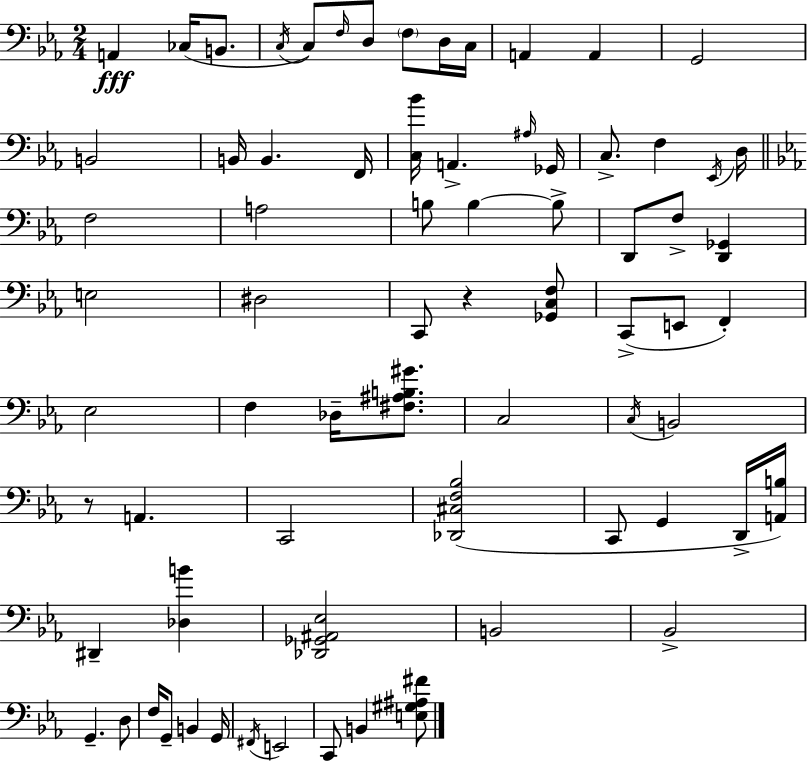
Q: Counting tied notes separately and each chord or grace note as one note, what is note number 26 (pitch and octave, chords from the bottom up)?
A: F3